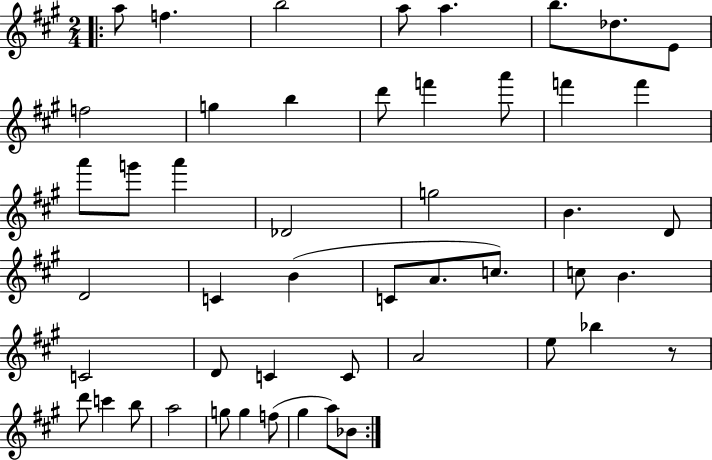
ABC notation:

X:1
T:
M:2/4
L:1/8
K:A
|: a =f3 | b4 | a a3 | b3/2 _d3/2 E |
=f4 | =g2 b2 | d' =f'2 a' | =f'2 =f'2 |
a' =g' a'2 | _D4 | =g4 | B3 D |
D4 | =C2 (B2 | =C A3/2 =c3/2) | =c B3 |
=C4 | D =C2 =C | A4 | e _b2 z |
d' =c'2 b | a4 | =g =g2 (=f | g2 a) _B :|